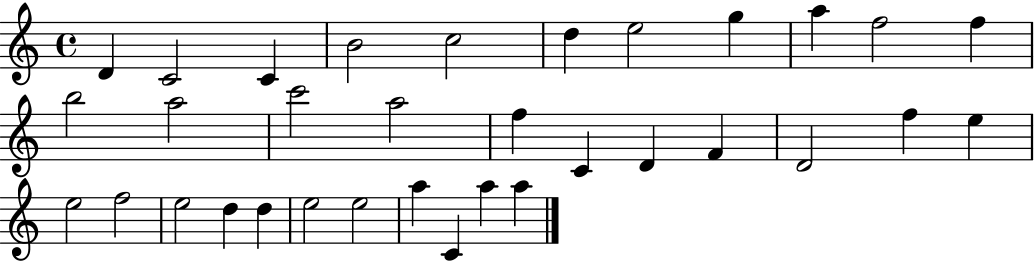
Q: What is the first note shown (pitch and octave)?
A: D4